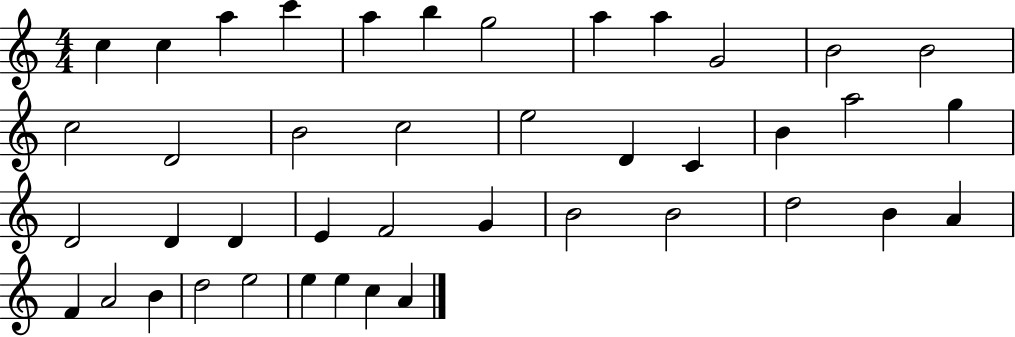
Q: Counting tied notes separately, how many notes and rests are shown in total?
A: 42